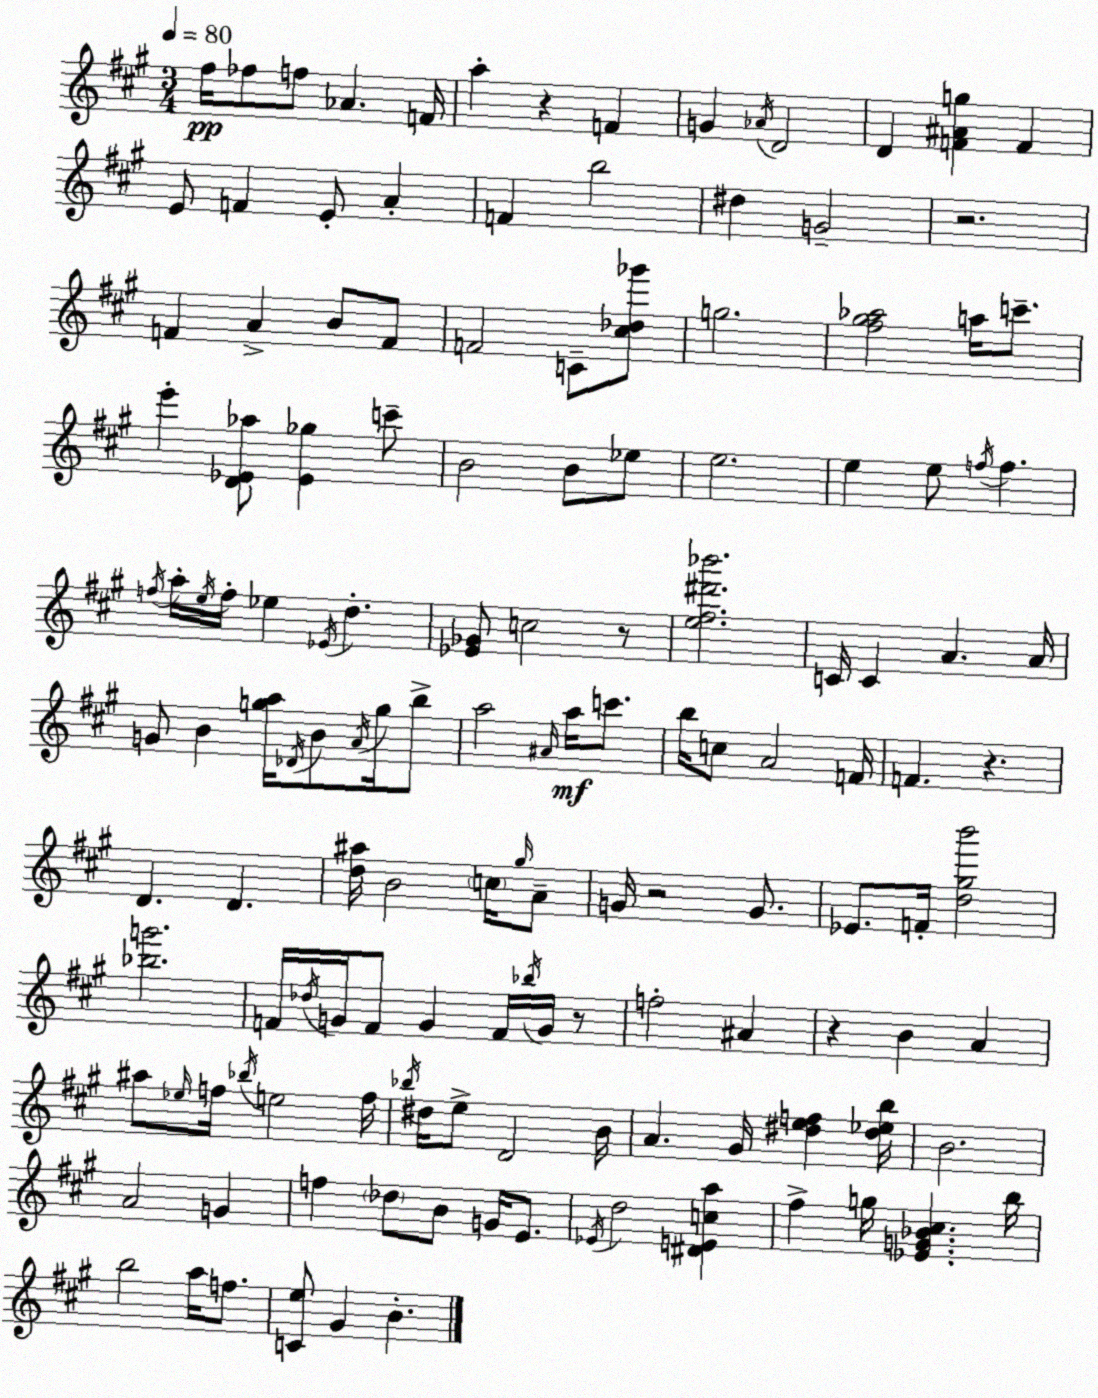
X:1
T:
M:3/4
L:1/8
Q:1/4=80
K:A
!pp!f/2 _f =f _A3 =F/2 | .a2 z2 =F2 | =G2 {/_A/2} D4 | D2 [=F^A=g]2 =F2 |
E =F2 .E .A2 | =F2 b4 | ^d2 !tenuto!=G4 | z6 |
=F2 !accent!A2 B =F | =F4 !tenuto!=C [^c_d_g'] | =g6 | [fg_a]4 =a/2 !tenuto!=c'3/2 |
.e'2 [D_E_a] [_E_g]2 !tenuto!=c' | B4 B _e | e6 | e2 e {/=f/2} =f3 |
{/=f/2} .a/2 {/e/2} .=f/2 _e2 {/_E/2} .d3 | [_E_G] =c4 z | [ef^d'_b']6 | =C/2 =C2 A3 A/2 |
=G B2 [=ga]/2 {/_D/2} B {/A/2} =g/2 !accent!b | a4 {^A/2} !mf!=a/2 =c'3/2 | b/2 =c A4 =F/2 | =F3 z3 |
D3 D3 | [d^a]/2 B4 =c/2 {g/2} !tenuto!=A | =G/2 z4 =G3/2 | _E3/2 .=F/2 [dgb']4 |
[_b=g']6 | =F/2 {/_d/2} =G/2 =F =G2 =F/2 {/_b/2} =G/2 z | .=f4 ^A2 | z2 B2 A2 |
^a {_e/2} =f/2 {/_b/2} =e4 =f/2 | {/_b/2} ^d/2 !accent!e =D4 =B/2 | A3 G/2 [^de=f]2 [^d_eb]/2 | B6 |
A4 =G2 | =f2 _d B =G/2 E3/2 | {/_E/2} d4 [^D=E=ca]2 | !accent!f2 =g/2 [_E=G_Bc]3 =b/2 |
b4 a/2 =f3/2 | [=Ce] G2 .B3 |]